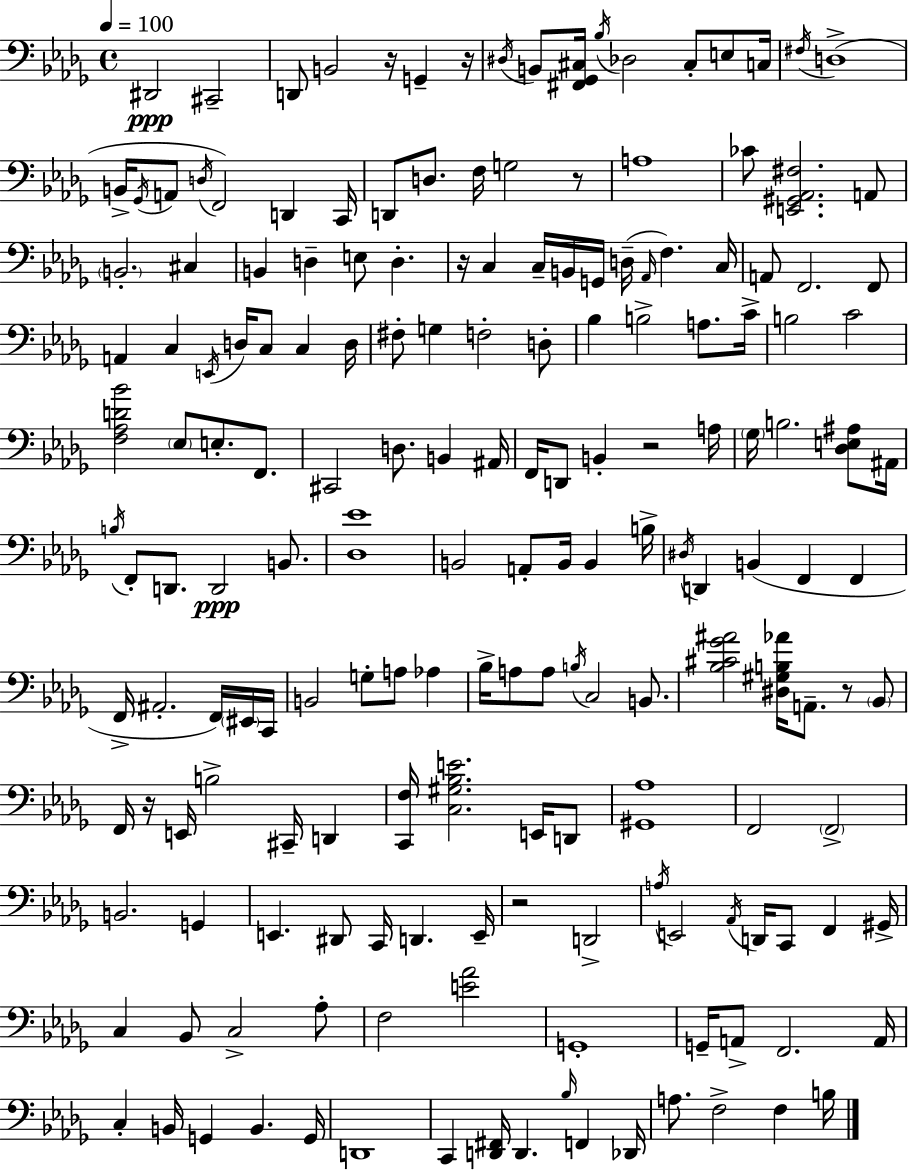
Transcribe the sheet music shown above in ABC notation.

X:1
T:
M:C
L:1/8
Q:1/4=100
K:Bbm clef=bass
!ppp!^D,,4 !tenuto!^C,,4 | =D,, =B,,4 z/2 !tenuto!=G,,2 z/2 | {/^D,/2} =B,, [^F,,G,,^C,]/2 {/_B,/2} _D,4 .^C, =E, =C,/2 | {/^F,/2} (!accent!=D,8 |
!accent!=B,,/2 {/G,,/2} =A,, {/=D,/2} F,,4) =D,,2 C,,/2 | =D,, =D,3/2 F,/2 =G,4 z | =A,8 | _C [=E,,^G,,A,,^F,]6 =A,, |
.=B,,6 ^C,2 | =B,,2 !tenuto!=D,2 =E, .=D,3 | z/2 C,2 !tenuto!C,/2 =B,,/2 =G,,/2 (!tenuto!=D,/2 {A,,/2} F,3) C,/2 | =A,, F,,6 F,, |
=A,,2 C,2 {/=E,,/2} =D,/2 C, C,2 =D,/2 | .^F, =G,2 .=F,4 .=D, | B,2 !accent!=B,4 =A,3/2 !accent!C/2 | =B,4 C4 |
[F,A,=DB]4 E, .=E,3/2 F,,3/2 | ^C,,4 =D,3/2 =B,,2 ^A,,/2 | F,,/2 =D,, .=B,,2 z4 =A,/2 | G,/2 =B,6 [D,=E,^A,] ^A,,/2 |
{/=B,/2} .F,, =D,,3/2 !ppp!=D,,4 =B,,3/2 | [D,E]8 | =B,,4 .=A,, =B,,/2 =B,,2 !accent!=B,/2 | {/^D,/2} =D,,2 (=B,,2 F,,2 F,,2 |
!accent!F,,/2 .^A,,6 F,,/2) ^E,,/2 C,,/2 | =B,,4 .=G, =A, _A,2 | !accent!B,/2 =A, =A, {/=B,/2} C,4 =B,,3/2 | [B,^CG^A]4 [^D,^G,=B,_A]/2 !tenuto!=A,,3/2 z _B,, |
F,,/2 z/2 =E,,/2 !accent!=B,4 !tenuto!^C,,/2 =D,,2 | [C,,F,]/2 [C,^G,B,=E]6 =E,,/2 =D,, | [^G,,A,]8 | F,,4 !accent!F,,4 |
=B,,6 =G,,2 | =E,,3 ^D,, C,,/2 =D,,3 !tenuto!=E,,/2 | z4 !accent!=D,,4 | {/=A,/2} =E,,4 {/_A,,/2} =D,,/2 C,, F,,2 !accent!^G,,/2 |
C,2 B,, !accent!C,4 .A, | F,4 [=EA]4 | .=G,,8 | !tenuto!=G,,/2 !accent!=A,, F,,6 =A,,/2 |
.C,2 =B,,/2 =G,,2 =B,,3 =G,,/2 | =D,,8 | C,,2 [=D,,^F,,]/2 =D,,3 {B,/2} =F,,2 _D,,/2 | =A,3/2 !accent!F,4 F,2 =B,/2 |]